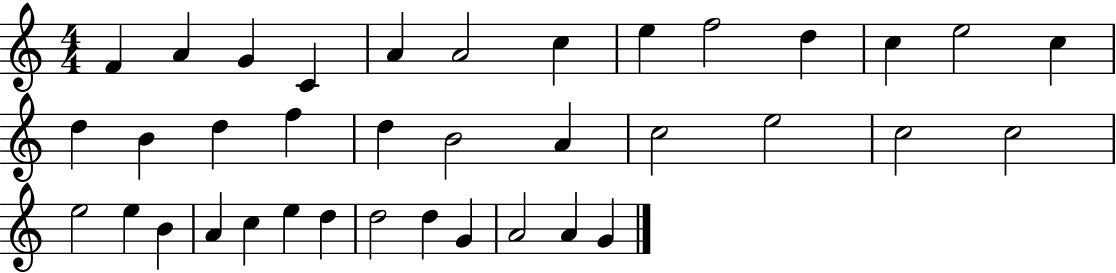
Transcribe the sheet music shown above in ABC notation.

X:1
T:
M:4/4
L:1/8
K:C
F2 A2 G2 C2 | A2 A4 c2 | e2 f4 d2 | c2 e4 c2 |
d2 B2 d2 f2 | d2 B4 A2 | c4 e4 | c4 c4 |
e4 e2 B2 | A2 c2 e2 d2 | d4 d2 G2 | A4 A2 G2 |]